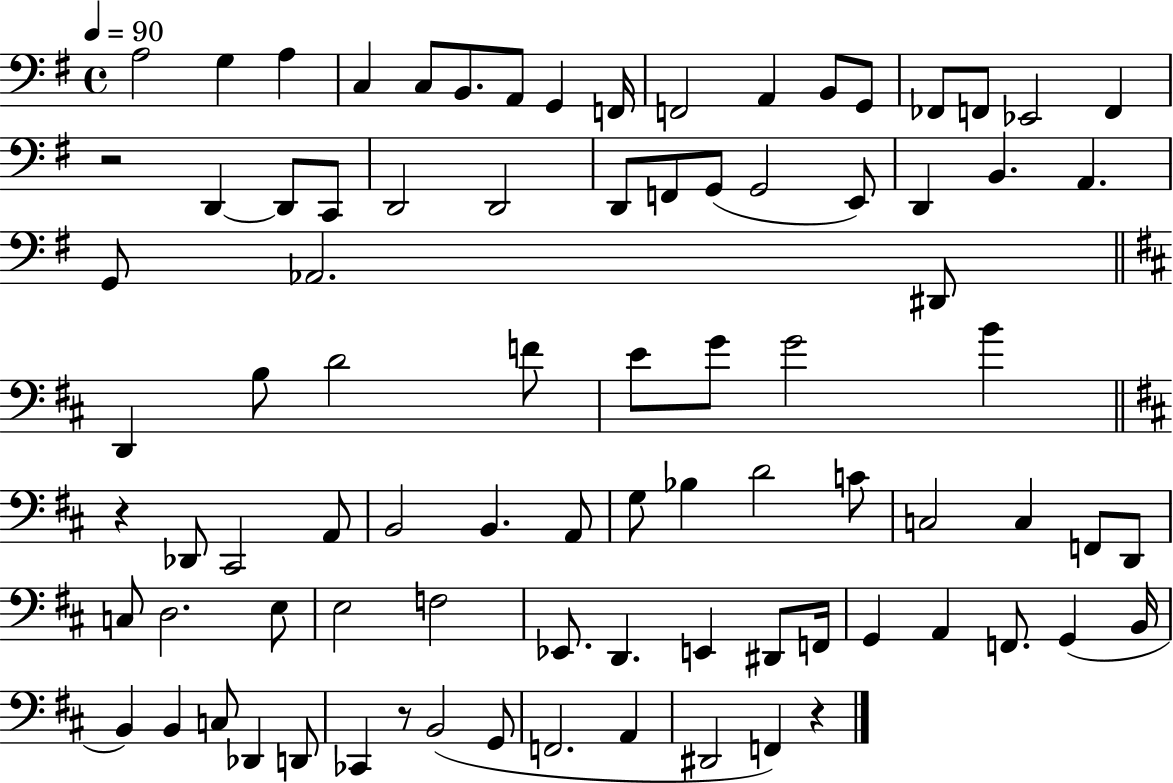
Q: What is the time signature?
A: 4/4